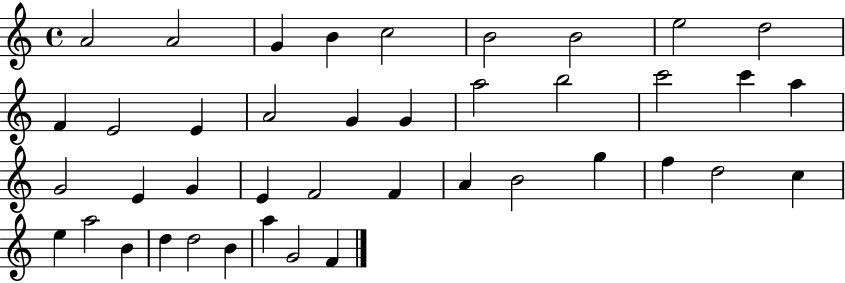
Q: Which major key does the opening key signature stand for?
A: C major